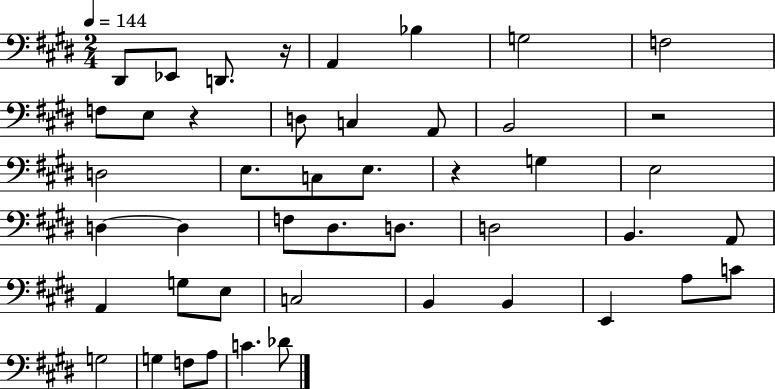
{
  \clef bass
  \numericTimeSignature
  \time 2/4
  \key e \major
  \tempo 4 = 144
  dis,8 ees,8 d,8. r16 | a,4 bes4 | g2 | f2 | \break f8 e8 r4 | d8 c4 a,8 | b,2 | r2 | \break d2 | e8. c8 e8. | r4 g4 | e2 | \break d4~ d4 | f8 dis8. d8. | d2 | b,4. a,8 | \break a,4 g8 e8 | c2 | b,4 b,4 | e,4 a8 c'8 | \break g2 | g4 f8 a8 | c'4. des'8 | \bar "|."
}